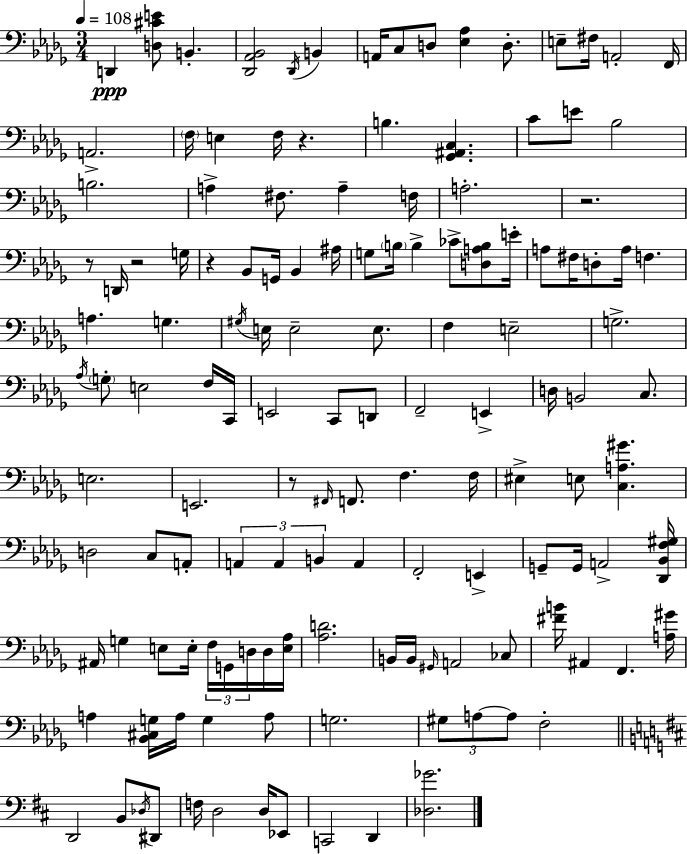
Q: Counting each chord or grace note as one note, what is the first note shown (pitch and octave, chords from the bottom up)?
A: D2